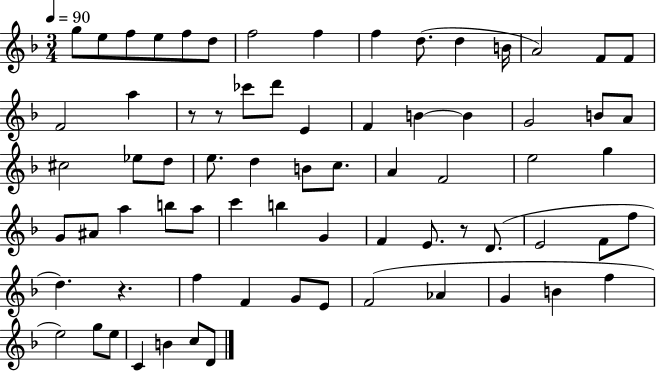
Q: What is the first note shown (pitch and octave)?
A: G5